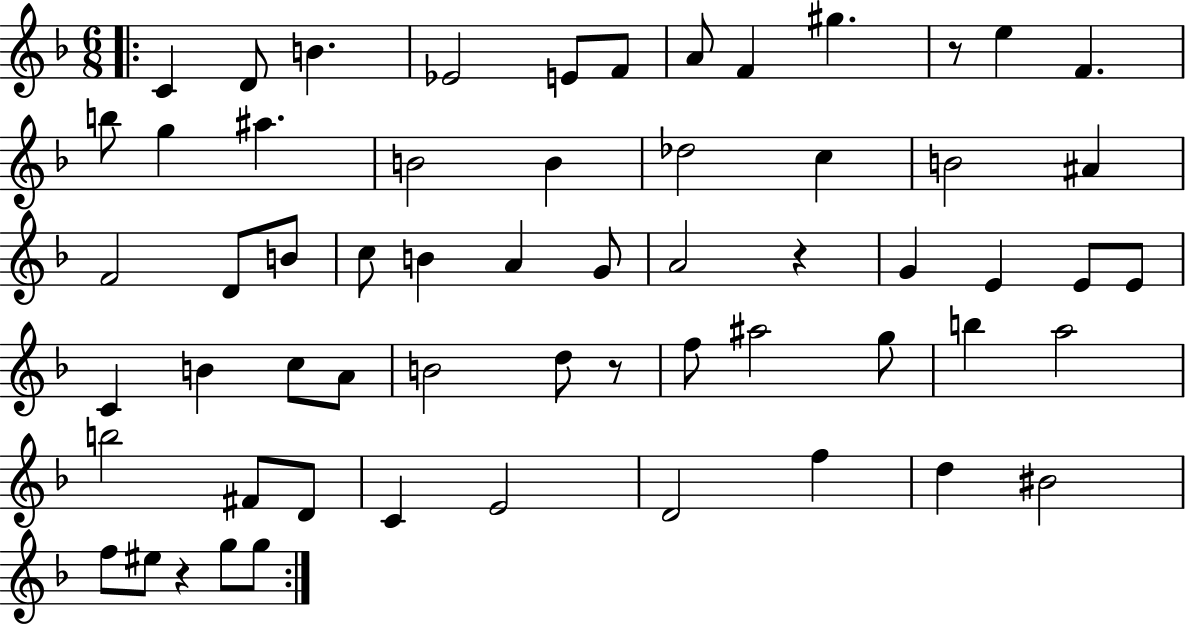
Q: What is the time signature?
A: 6/8